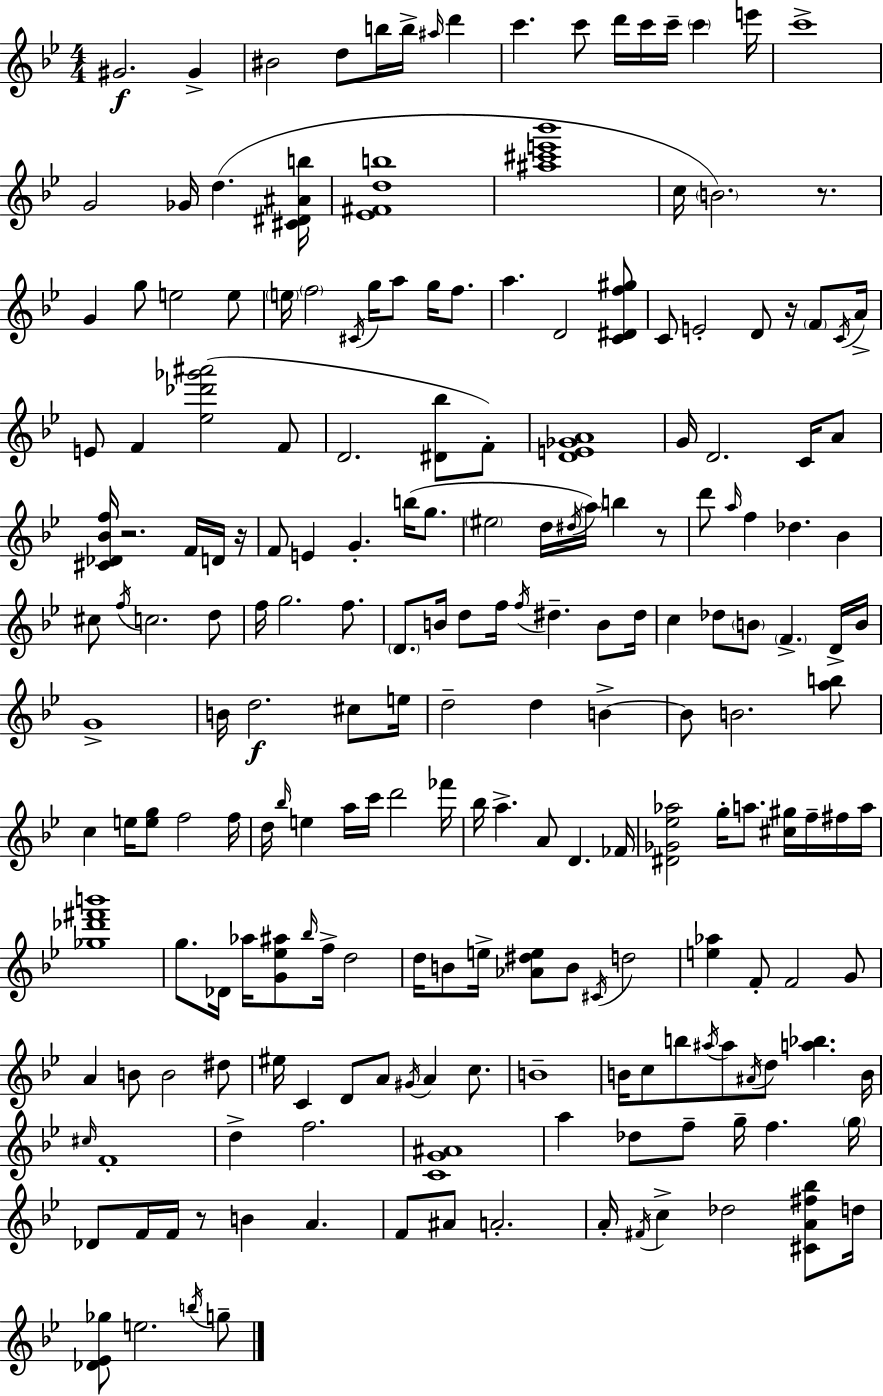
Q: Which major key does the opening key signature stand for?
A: Bb major